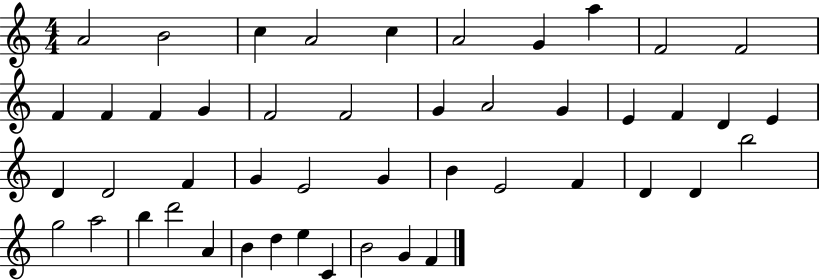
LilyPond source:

{
  \clef treble
  \numericTimeSignature
  \time 4/4
  \key c \major
  a'2 b'2 | c''4 a'2 c''4 | a'2 g'4 a''4 | f'2 f'2 | \break f'4 f'4 f'4 g'4 | f'2 f'2 | g'4 a'2 g'4 | e'4 f'4 d'4 e'4 | \break d'4 d'2 f'4 | g'4 e'2 g'4 | b'4 e'2 f'4 | d'4 d'4 b''2 | \break g''2 a''2 | b''4 d'''2 a'4 | b'4 d''4 e''4 c'4 | b'2 g'4 f'4 | \break \bar "|."
}